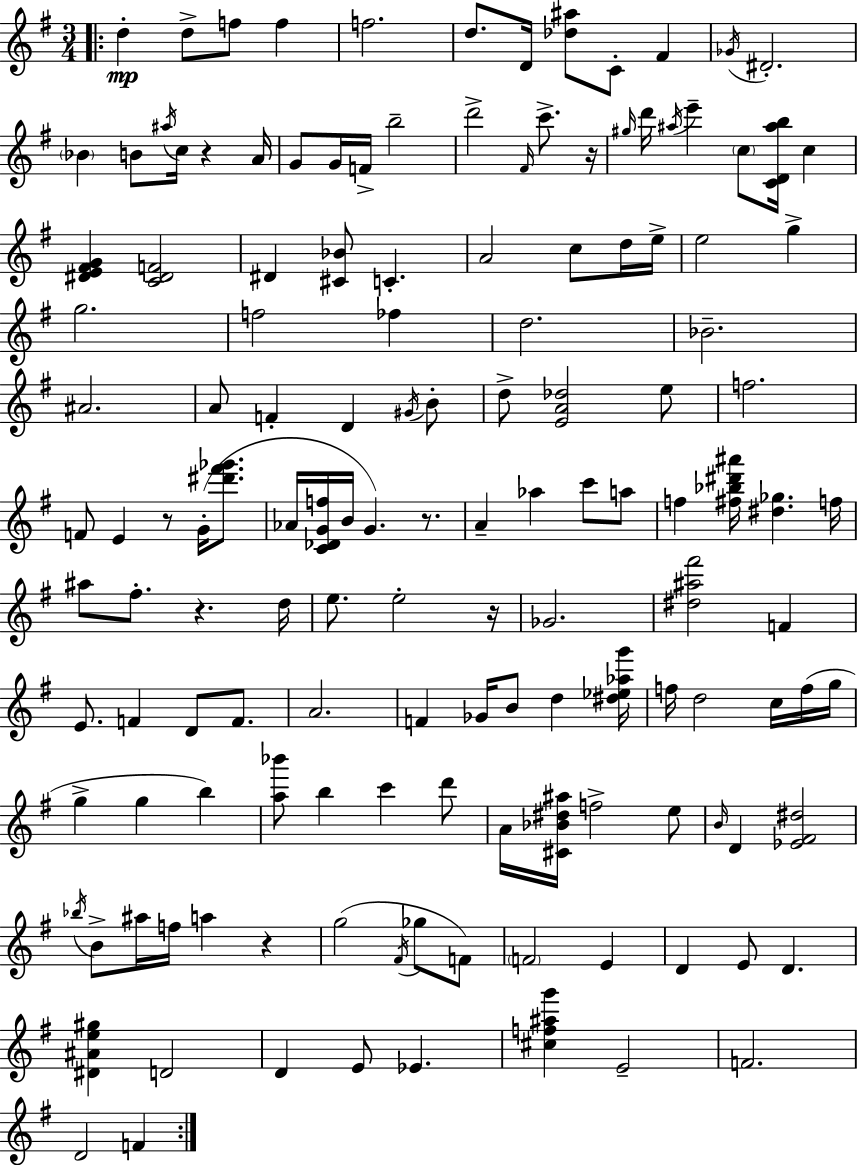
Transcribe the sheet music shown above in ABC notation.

X:1
T:
M:3/4
L:1/8
K:G
|: !mp!.d2 !accent!d =f =f2 | =f6 | d3/2 D/2 [_d^a] .C F2 | {/_G/2} .^D6 |
_B2 =B {/^a/2} c/2 z2 =A/2 | G G/2 !accent!=F/2 !tenuto!b4 | !accent!d'4 {F/2} !accent!c'3/2 z/2 | {^g/2} d'/2 {/^a/2} !tenuto!e'2 c [CD^ab]/2 c2 |
[^DEFG]2 [C^D=F]4 | ^D2 [^C_B] .=C3 | A4 c d/2 !accent!e/2 | e4 !accent!g2 |
g6 | =f4 _f2 | d6 | !tenuto!_B6 |
^A6 | A .=F2 D2 {/^G/2} .B | !accent!d [EA_d]4 e | =f6 |
=F E2 z (.G/2 [^d'^f'_g']3/2 | _A/2 [C_DG=f]/2 B/2 G3) z3/2 | !tenuto!A2 _a2 c' =a | =f2 [^f_b^d'^a']/2 [^d_g]3 =f/2 |
^a .f3/2 z3 d/2 | e3/2 .e4 z/2 | _G6 | [^d^af']4 =F2 |
E3/2 =F2 D =F3/2 | A6 | =F2 _G/2 B d2 [^d_e_a=g']/2 | =f/2 d4 c/2 (=f/2 g/2 |
!accent!g2 g2 b2) | [a_b'] =b2 c'2 d' | A/2 [^C_B^d^a]/2 !accent!=f4 e | {B/2} D2 [_EF^d]4 |
{/_b/2} !accent!=B ^a/2 =f/2 =a2 z2 | (g4 {/F/2} _g =F) | =F4 E2 | D2 E D3 |
[^D^Ae^g]2 =D4 | D2 E _E3 | [^c=f^ag']2 !tenuto!E4 | =F6 |
D4 =F2 :|